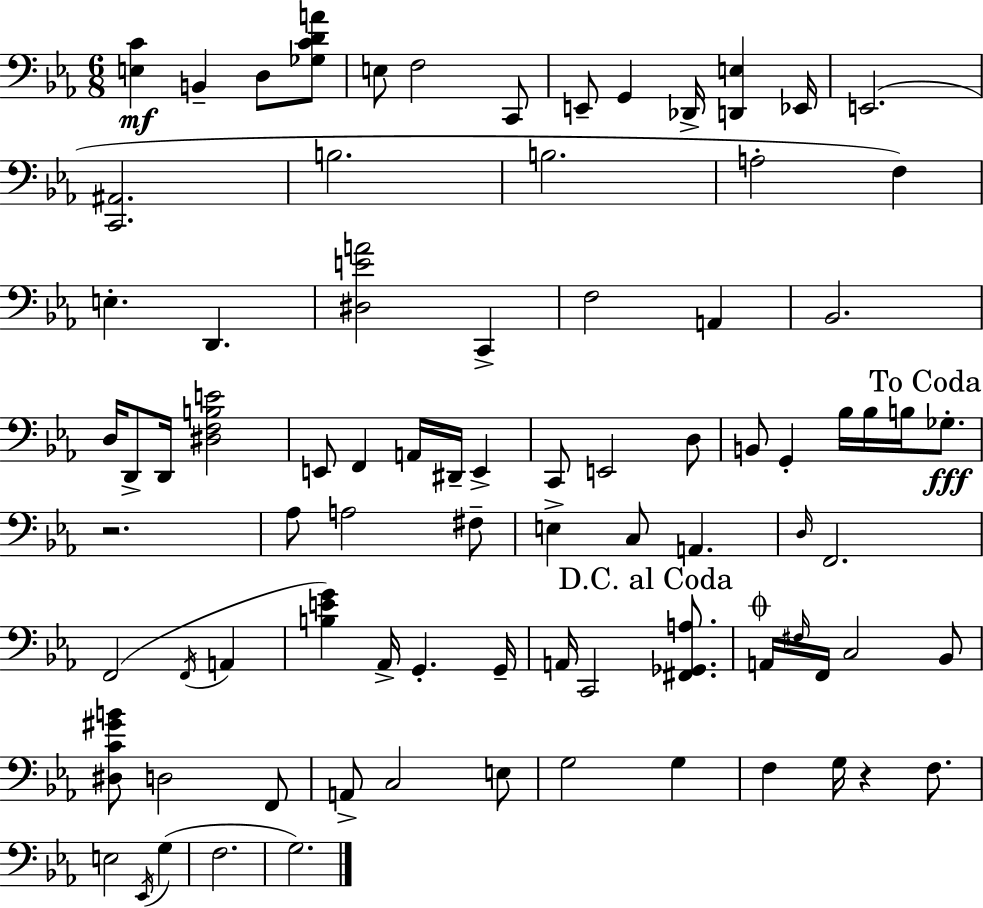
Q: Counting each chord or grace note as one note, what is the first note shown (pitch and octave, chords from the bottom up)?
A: [E3,C4]